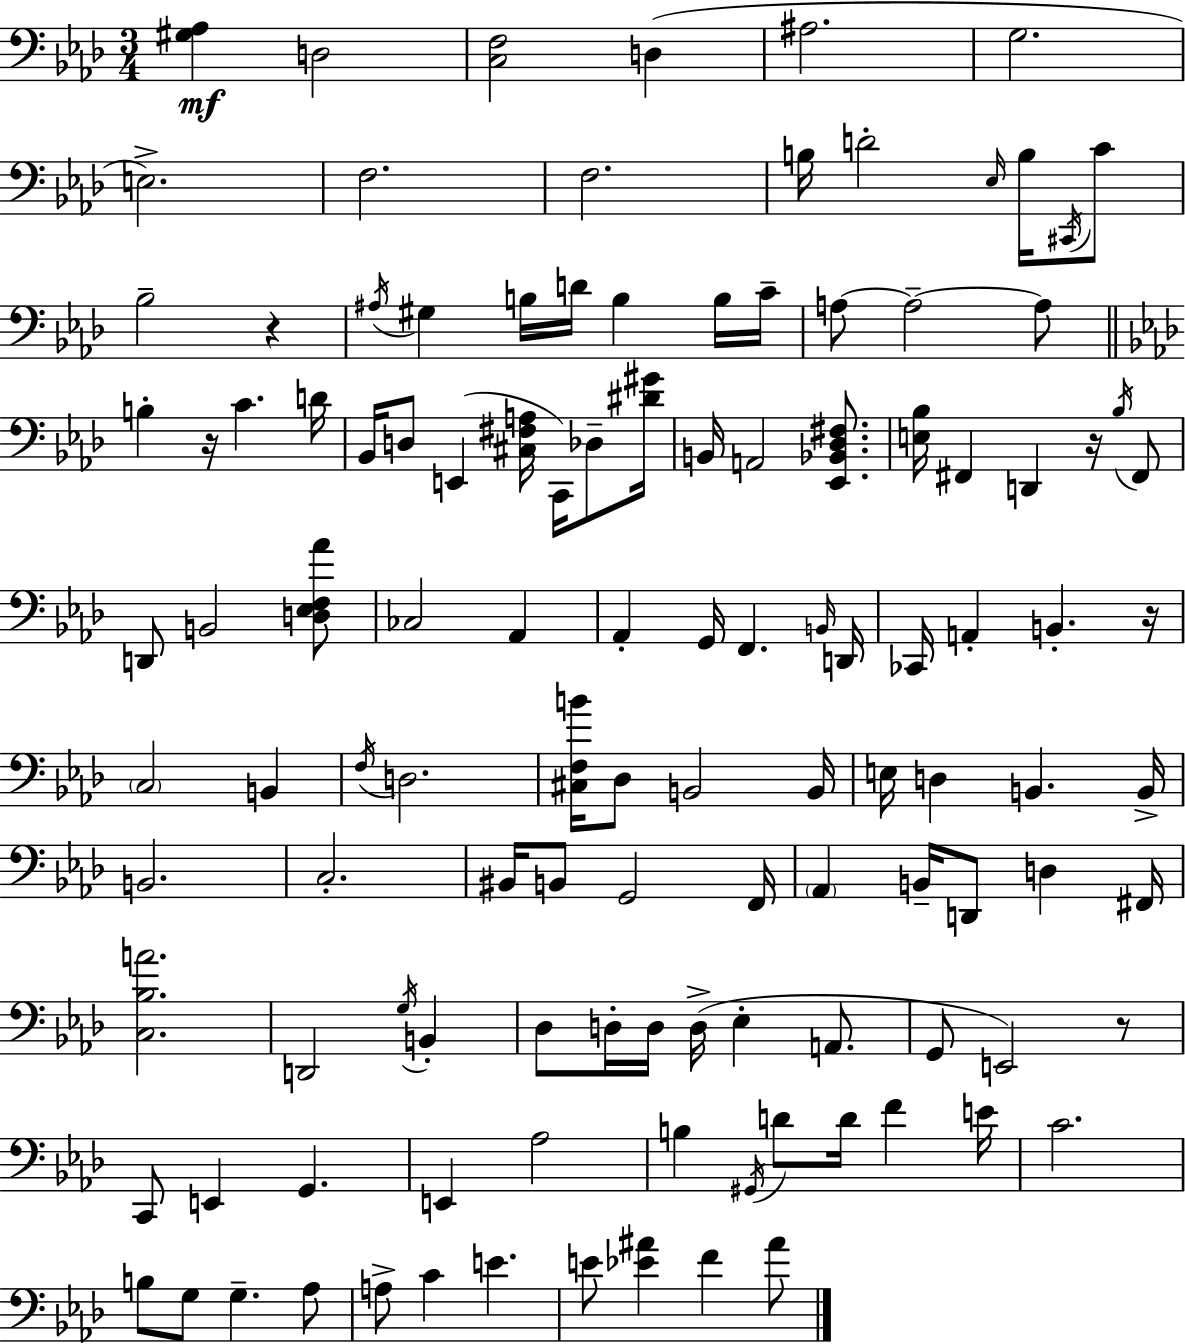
X:1
T:
M:3/4
L:1/8
K:Ab clef=bass
!mf![^G,A,]2 =D,4 | [C,F,]4 (=D,2 | ^A,6 | G,6 |
!accent!=E,6) | F,6 | F,6 | =B,/2 .=D4 {E,/2} =B,/2 {/^C,,/2} =C |
!tenuto!B,4 z2 | {/^A,/2} ^G,2 =B,/2 =D/2 =B,2 =B,/2 !tenuto!C/2 | =A,- !tenuto!=A,4- =A, ||
K:Ab clef=bass
.=B,2 z/2 C3 =D/2 | B,,/2 =D, (=E,,2 [^C,^F,=A,]/2 =C,,/2) !tenuto!_D, [^D^G]/2 | =B,,/2 =A,,4 [E,,_B,,D,^F,]3/2 | [=E,B,]/2 ^F,,2 =D,,2 z/2 {/B,/2} ^F,, |
=D,, =B,,4 [=D,E,F,A] | _C,4 A,,2 | .A,,2 G,,/2 F,,3 {=B,,/2} =D,,/2 | _C,,/2 .=A,,2 .=B,,3 z/2 |
C,4 =B,,2 | {/F,/2} =D,6 | [^C,F,=B]/2 D, =B,,4 =B,,/2 | =E,/2 =D,2 =B,,3 !accent!=B,,/2 |
=B,,6 | .C,6 | ^B,,/2 =B,, G,,4 F,,/2 | A,,2 !tenuto!=B,,/2 =D,, =D,2 ^F,,/2 |
[C,B,=A]6 | =D,,4 {/G,/2} .=B,,2 | D, .=D,/2 =D,/2 (!accent!=D,/2 .E,2 =A,,3/2 | G,, =E,,4) z |
C,, =E,,2 G,,3 | =E,,2 A,4 | =B,2 {/^G,,/2} =D =D/2 F2 =E/2 | C6 |
=B, G, !tenuto!G,3 A, | !accent!=A, C2 =E3 | =E [_E^A]2 F2 ^A |]